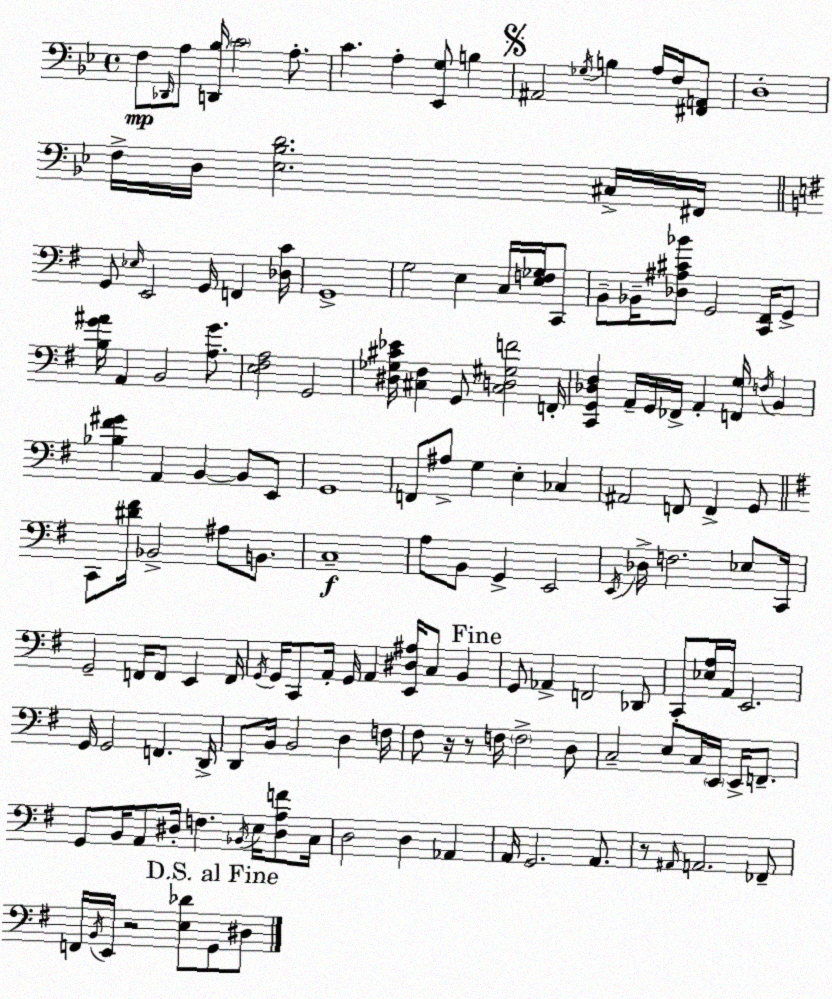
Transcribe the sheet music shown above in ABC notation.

X:1
T:
M:C
L:1/8
K:Bb clef=bass
!mp!F, {_D,,/2} A, [=D,,B,]/2 C4 .A,3/2 | C3 .A,2 [E,,G,] =B,2 !segno!| ^A,,4 {/_G,/2} =B,2 =A,/2 F,/2 [^F,,=A,,] | .D,8 |
!accent!F,/2 D,/2 [E,B,D]6 !accent!^C,/2 ^F,,/2 ||
K:Em clef=bass
G,, {_E,/2} =E,,4 G,,/2 =F,,2 [_D,C]/2 | !accent!G,,8 | G,4 E,2 C,/2 [E,=F,_G,]/2 C,, | !tenuto!B,, !tenuto!_B,,/2 [_D,^A,^C_B] G,,4 [=C,,F,,]/2 !accent!G,, |
[B,G^A]/2 =A,,2 B,,4 [=A,G]3/2 | [E,F,A,]4 G,,4 | [^D,_G,^C_E]/2 [^C,F,]2 =G,, [^C,=D,^G,=F]4 .=F,,/2 | [C,,G,,_D,F,]2 !tenuto!A,,/2 G,,/2 !accent!_F,,/2 .A,,2 [=F,,G,]/2 {/=F,/2} B,,2 |
[_B,F^G]2 A,,2 =B,,2- =B,, E,, | G,,8 | =F,, !accent!^A, G,2 .E,2 _C,2 | ^A,,4 =F,, !accent!=F,,2 G,, ||
K:G clef=bass
C,, [^DF]/2 !accent!_B,,4 ^A, =B,,3/2 | !f!!tenuto!C,8 | A, B,, !accent!G,,2 E,,4 | {/E,,/2} !accent!_D,/2 =F,6 _E, C,,/2 |
!tenuto!G,,4 =F,,/2 =F,, E,,2 =F,,/2 | {/G,,/2} G,,/2 C,, .A,,/2 G,,/2 A,,2 [E,,^D,^A,]/2 C, B,,2 "^Fine"| G,, !accent!_A,,2 =F,,4 _D,, | .C,, [_E,A,]/2 A,,/2 =E,,6 |
G,,/2 G,,4 =F,,3 !accent!D,,/2 | D,, B,,/2 B,,4 D,2 =F,/2 | F, z/2 z =F,/2 !accent!=F,4 D, | !tenuto!C,4 E, C,/2 E,,/2 !accent!E,,/2 !tenuto!=F,,3/2 |
G,, B,,/2 A,, .^D,/2 =F,3 {/_B,,/2} E,/2 [^D,A,=F] C,/2 | D,4 D,2 _A,,2 | A,,/2 G,,6 A,,3/2 | z {^A,,/2} =A,,6 !tenuto!_F,, |
=F,,/2 {/B,,/2} E,,/2 z4 [E,_D] G,, ^D, "^D.S. al Fine"|]